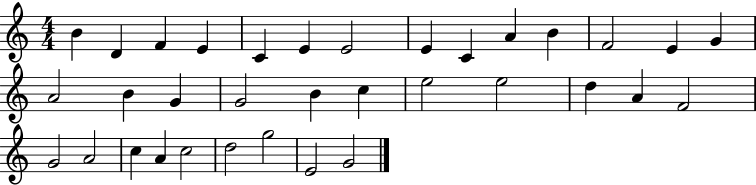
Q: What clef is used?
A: treble